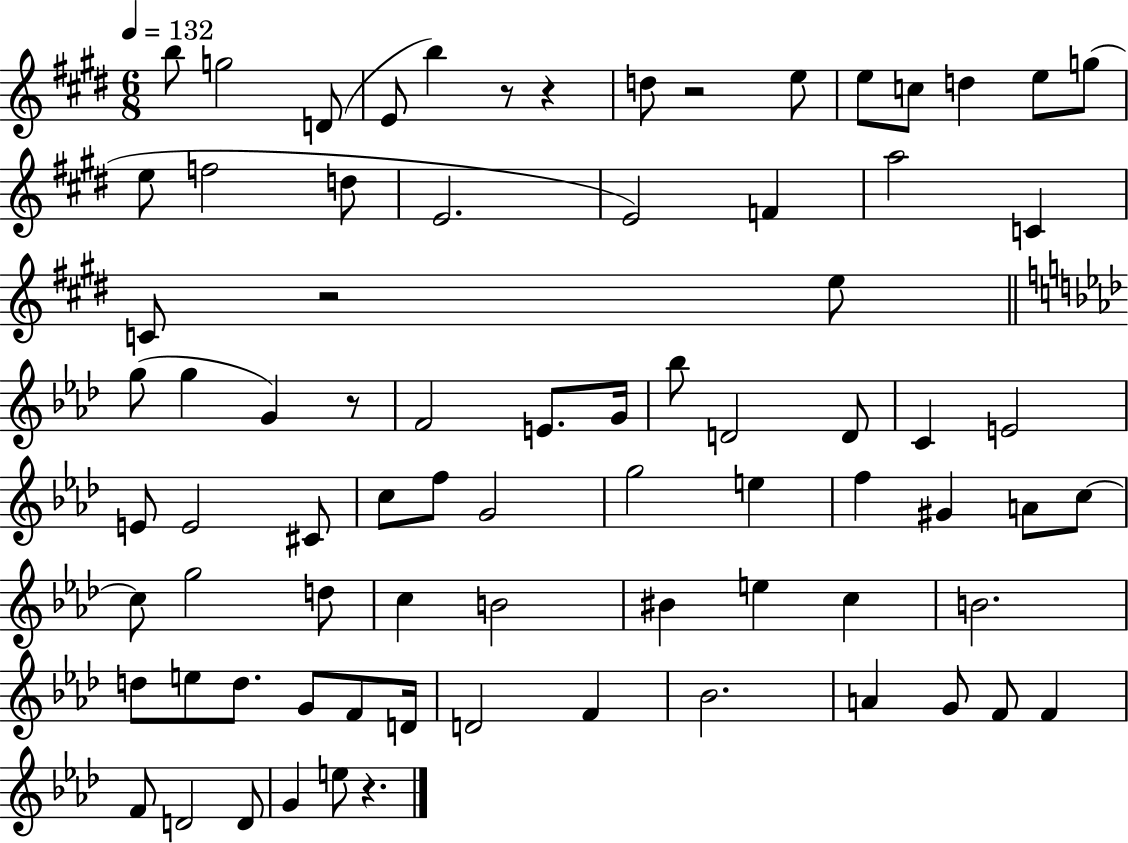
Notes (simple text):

B5/e G5/h D4/e E4/e B5/q R/e R/q D5/e R/h E5/e E5/e C5/e D5/q E5/e G5/e E5/e F5/h D5/e E4/h. E4/h F4/q A5/h C4/q C4/e R/h E5/e G5/e G5/q G4/q R/e F4/h E4/e. G4/s Bb5/e D4/h D4/e C4/q E4/h E4/e E4/h C#4/e C5/e F5/e G4/h G5/h E5/q F5/q G#4/q A4/e C5/e C5/e G5/h D5/e C5/q B4/h B#4/q E5/q C5/q B4/h. D5/e E5/e D5/e. G4/e F4/e D4/s D4/h F4/q Bb4/h. A4/q G4/e F4/e F4/q F4/e D4/h D4/e G4/q E5/e R/q.